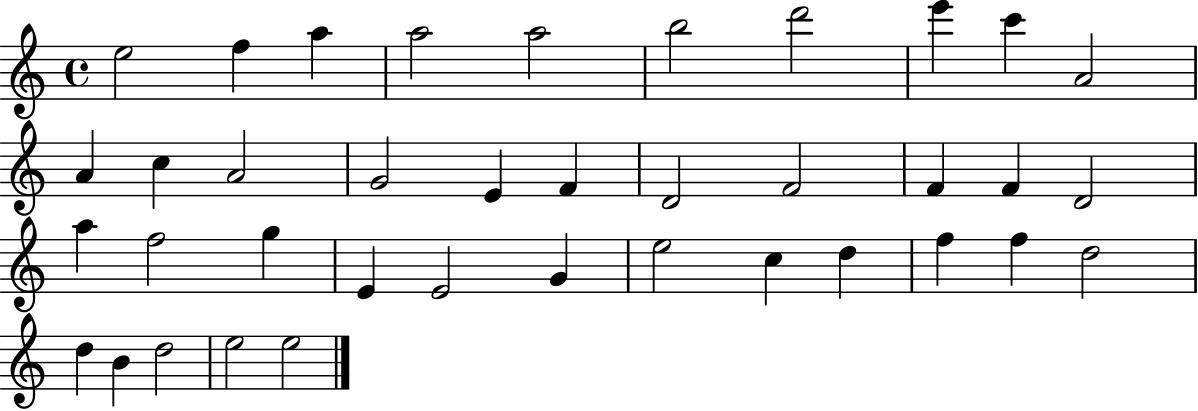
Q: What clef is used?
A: treble